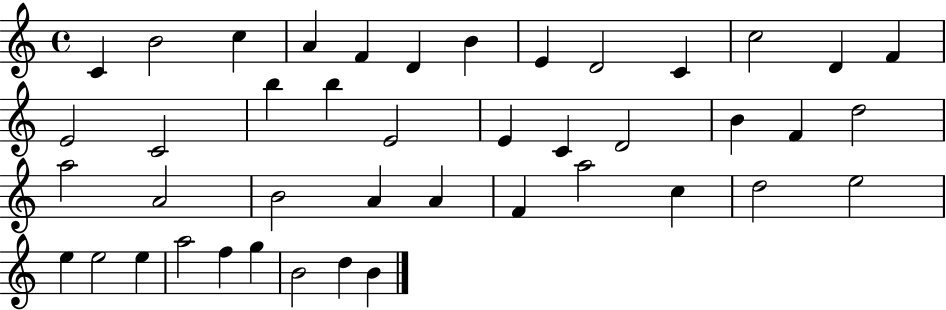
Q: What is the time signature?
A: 4/4